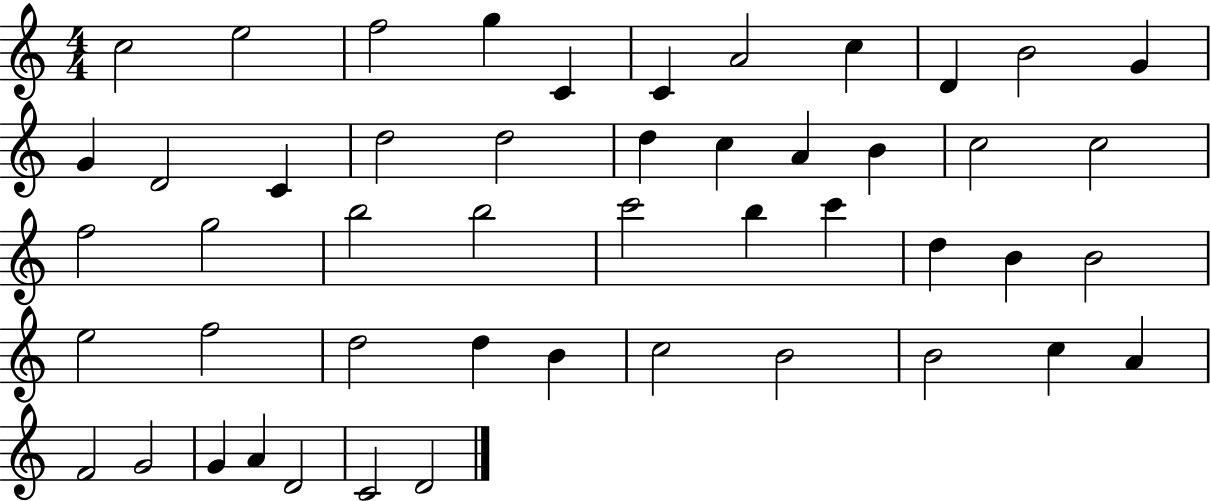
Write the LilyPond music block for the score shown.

{
  \clef treble
  \numericTimeSignature
  \time 4/4
  \key c \major
  c''2 e''2 | f''2 g''4 c'4 | c'4 a'2 c''4 | d'4 b'2 g'4 | \break g'4 d'2 c'4 | d''2 d''2 | d''4 c''4 a'4 b'4 | c''2 c''2 | \break f''2 g''2 | b''2 b''2 | c'''2 b''4 c'''4 | d''4 b'4 b'2 | \break e''2 f''2 | d''2 d''4 b'4 | c''2 b'2 | b'2 c''4 a'4 | \break f'2 g'2 | g'4 a'4 d'2 | c'2 d'2 | \bar "|."
}